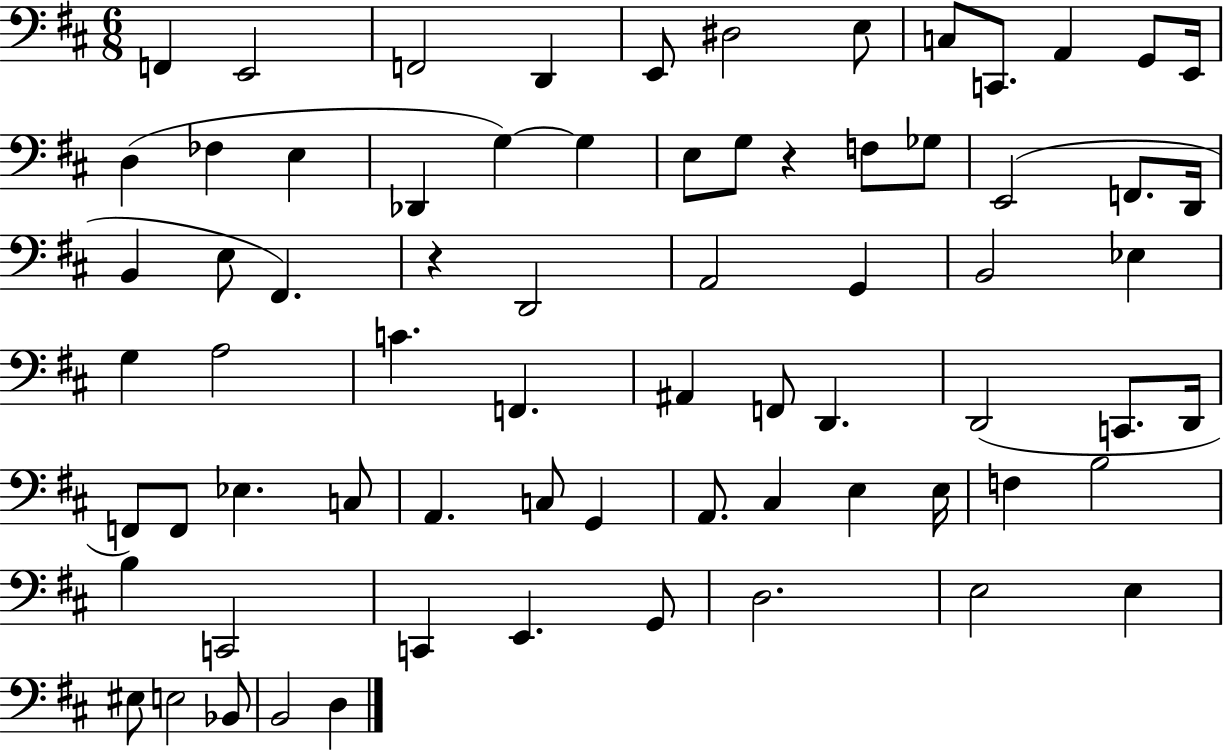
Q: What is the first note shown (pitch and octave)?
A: F2